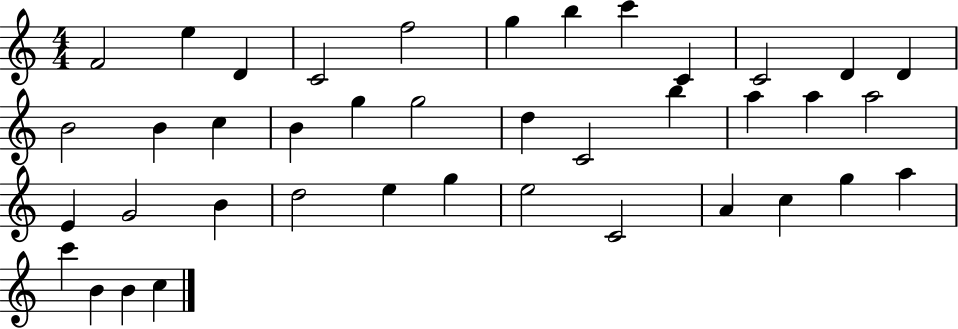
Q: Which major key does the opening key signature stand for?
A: C major